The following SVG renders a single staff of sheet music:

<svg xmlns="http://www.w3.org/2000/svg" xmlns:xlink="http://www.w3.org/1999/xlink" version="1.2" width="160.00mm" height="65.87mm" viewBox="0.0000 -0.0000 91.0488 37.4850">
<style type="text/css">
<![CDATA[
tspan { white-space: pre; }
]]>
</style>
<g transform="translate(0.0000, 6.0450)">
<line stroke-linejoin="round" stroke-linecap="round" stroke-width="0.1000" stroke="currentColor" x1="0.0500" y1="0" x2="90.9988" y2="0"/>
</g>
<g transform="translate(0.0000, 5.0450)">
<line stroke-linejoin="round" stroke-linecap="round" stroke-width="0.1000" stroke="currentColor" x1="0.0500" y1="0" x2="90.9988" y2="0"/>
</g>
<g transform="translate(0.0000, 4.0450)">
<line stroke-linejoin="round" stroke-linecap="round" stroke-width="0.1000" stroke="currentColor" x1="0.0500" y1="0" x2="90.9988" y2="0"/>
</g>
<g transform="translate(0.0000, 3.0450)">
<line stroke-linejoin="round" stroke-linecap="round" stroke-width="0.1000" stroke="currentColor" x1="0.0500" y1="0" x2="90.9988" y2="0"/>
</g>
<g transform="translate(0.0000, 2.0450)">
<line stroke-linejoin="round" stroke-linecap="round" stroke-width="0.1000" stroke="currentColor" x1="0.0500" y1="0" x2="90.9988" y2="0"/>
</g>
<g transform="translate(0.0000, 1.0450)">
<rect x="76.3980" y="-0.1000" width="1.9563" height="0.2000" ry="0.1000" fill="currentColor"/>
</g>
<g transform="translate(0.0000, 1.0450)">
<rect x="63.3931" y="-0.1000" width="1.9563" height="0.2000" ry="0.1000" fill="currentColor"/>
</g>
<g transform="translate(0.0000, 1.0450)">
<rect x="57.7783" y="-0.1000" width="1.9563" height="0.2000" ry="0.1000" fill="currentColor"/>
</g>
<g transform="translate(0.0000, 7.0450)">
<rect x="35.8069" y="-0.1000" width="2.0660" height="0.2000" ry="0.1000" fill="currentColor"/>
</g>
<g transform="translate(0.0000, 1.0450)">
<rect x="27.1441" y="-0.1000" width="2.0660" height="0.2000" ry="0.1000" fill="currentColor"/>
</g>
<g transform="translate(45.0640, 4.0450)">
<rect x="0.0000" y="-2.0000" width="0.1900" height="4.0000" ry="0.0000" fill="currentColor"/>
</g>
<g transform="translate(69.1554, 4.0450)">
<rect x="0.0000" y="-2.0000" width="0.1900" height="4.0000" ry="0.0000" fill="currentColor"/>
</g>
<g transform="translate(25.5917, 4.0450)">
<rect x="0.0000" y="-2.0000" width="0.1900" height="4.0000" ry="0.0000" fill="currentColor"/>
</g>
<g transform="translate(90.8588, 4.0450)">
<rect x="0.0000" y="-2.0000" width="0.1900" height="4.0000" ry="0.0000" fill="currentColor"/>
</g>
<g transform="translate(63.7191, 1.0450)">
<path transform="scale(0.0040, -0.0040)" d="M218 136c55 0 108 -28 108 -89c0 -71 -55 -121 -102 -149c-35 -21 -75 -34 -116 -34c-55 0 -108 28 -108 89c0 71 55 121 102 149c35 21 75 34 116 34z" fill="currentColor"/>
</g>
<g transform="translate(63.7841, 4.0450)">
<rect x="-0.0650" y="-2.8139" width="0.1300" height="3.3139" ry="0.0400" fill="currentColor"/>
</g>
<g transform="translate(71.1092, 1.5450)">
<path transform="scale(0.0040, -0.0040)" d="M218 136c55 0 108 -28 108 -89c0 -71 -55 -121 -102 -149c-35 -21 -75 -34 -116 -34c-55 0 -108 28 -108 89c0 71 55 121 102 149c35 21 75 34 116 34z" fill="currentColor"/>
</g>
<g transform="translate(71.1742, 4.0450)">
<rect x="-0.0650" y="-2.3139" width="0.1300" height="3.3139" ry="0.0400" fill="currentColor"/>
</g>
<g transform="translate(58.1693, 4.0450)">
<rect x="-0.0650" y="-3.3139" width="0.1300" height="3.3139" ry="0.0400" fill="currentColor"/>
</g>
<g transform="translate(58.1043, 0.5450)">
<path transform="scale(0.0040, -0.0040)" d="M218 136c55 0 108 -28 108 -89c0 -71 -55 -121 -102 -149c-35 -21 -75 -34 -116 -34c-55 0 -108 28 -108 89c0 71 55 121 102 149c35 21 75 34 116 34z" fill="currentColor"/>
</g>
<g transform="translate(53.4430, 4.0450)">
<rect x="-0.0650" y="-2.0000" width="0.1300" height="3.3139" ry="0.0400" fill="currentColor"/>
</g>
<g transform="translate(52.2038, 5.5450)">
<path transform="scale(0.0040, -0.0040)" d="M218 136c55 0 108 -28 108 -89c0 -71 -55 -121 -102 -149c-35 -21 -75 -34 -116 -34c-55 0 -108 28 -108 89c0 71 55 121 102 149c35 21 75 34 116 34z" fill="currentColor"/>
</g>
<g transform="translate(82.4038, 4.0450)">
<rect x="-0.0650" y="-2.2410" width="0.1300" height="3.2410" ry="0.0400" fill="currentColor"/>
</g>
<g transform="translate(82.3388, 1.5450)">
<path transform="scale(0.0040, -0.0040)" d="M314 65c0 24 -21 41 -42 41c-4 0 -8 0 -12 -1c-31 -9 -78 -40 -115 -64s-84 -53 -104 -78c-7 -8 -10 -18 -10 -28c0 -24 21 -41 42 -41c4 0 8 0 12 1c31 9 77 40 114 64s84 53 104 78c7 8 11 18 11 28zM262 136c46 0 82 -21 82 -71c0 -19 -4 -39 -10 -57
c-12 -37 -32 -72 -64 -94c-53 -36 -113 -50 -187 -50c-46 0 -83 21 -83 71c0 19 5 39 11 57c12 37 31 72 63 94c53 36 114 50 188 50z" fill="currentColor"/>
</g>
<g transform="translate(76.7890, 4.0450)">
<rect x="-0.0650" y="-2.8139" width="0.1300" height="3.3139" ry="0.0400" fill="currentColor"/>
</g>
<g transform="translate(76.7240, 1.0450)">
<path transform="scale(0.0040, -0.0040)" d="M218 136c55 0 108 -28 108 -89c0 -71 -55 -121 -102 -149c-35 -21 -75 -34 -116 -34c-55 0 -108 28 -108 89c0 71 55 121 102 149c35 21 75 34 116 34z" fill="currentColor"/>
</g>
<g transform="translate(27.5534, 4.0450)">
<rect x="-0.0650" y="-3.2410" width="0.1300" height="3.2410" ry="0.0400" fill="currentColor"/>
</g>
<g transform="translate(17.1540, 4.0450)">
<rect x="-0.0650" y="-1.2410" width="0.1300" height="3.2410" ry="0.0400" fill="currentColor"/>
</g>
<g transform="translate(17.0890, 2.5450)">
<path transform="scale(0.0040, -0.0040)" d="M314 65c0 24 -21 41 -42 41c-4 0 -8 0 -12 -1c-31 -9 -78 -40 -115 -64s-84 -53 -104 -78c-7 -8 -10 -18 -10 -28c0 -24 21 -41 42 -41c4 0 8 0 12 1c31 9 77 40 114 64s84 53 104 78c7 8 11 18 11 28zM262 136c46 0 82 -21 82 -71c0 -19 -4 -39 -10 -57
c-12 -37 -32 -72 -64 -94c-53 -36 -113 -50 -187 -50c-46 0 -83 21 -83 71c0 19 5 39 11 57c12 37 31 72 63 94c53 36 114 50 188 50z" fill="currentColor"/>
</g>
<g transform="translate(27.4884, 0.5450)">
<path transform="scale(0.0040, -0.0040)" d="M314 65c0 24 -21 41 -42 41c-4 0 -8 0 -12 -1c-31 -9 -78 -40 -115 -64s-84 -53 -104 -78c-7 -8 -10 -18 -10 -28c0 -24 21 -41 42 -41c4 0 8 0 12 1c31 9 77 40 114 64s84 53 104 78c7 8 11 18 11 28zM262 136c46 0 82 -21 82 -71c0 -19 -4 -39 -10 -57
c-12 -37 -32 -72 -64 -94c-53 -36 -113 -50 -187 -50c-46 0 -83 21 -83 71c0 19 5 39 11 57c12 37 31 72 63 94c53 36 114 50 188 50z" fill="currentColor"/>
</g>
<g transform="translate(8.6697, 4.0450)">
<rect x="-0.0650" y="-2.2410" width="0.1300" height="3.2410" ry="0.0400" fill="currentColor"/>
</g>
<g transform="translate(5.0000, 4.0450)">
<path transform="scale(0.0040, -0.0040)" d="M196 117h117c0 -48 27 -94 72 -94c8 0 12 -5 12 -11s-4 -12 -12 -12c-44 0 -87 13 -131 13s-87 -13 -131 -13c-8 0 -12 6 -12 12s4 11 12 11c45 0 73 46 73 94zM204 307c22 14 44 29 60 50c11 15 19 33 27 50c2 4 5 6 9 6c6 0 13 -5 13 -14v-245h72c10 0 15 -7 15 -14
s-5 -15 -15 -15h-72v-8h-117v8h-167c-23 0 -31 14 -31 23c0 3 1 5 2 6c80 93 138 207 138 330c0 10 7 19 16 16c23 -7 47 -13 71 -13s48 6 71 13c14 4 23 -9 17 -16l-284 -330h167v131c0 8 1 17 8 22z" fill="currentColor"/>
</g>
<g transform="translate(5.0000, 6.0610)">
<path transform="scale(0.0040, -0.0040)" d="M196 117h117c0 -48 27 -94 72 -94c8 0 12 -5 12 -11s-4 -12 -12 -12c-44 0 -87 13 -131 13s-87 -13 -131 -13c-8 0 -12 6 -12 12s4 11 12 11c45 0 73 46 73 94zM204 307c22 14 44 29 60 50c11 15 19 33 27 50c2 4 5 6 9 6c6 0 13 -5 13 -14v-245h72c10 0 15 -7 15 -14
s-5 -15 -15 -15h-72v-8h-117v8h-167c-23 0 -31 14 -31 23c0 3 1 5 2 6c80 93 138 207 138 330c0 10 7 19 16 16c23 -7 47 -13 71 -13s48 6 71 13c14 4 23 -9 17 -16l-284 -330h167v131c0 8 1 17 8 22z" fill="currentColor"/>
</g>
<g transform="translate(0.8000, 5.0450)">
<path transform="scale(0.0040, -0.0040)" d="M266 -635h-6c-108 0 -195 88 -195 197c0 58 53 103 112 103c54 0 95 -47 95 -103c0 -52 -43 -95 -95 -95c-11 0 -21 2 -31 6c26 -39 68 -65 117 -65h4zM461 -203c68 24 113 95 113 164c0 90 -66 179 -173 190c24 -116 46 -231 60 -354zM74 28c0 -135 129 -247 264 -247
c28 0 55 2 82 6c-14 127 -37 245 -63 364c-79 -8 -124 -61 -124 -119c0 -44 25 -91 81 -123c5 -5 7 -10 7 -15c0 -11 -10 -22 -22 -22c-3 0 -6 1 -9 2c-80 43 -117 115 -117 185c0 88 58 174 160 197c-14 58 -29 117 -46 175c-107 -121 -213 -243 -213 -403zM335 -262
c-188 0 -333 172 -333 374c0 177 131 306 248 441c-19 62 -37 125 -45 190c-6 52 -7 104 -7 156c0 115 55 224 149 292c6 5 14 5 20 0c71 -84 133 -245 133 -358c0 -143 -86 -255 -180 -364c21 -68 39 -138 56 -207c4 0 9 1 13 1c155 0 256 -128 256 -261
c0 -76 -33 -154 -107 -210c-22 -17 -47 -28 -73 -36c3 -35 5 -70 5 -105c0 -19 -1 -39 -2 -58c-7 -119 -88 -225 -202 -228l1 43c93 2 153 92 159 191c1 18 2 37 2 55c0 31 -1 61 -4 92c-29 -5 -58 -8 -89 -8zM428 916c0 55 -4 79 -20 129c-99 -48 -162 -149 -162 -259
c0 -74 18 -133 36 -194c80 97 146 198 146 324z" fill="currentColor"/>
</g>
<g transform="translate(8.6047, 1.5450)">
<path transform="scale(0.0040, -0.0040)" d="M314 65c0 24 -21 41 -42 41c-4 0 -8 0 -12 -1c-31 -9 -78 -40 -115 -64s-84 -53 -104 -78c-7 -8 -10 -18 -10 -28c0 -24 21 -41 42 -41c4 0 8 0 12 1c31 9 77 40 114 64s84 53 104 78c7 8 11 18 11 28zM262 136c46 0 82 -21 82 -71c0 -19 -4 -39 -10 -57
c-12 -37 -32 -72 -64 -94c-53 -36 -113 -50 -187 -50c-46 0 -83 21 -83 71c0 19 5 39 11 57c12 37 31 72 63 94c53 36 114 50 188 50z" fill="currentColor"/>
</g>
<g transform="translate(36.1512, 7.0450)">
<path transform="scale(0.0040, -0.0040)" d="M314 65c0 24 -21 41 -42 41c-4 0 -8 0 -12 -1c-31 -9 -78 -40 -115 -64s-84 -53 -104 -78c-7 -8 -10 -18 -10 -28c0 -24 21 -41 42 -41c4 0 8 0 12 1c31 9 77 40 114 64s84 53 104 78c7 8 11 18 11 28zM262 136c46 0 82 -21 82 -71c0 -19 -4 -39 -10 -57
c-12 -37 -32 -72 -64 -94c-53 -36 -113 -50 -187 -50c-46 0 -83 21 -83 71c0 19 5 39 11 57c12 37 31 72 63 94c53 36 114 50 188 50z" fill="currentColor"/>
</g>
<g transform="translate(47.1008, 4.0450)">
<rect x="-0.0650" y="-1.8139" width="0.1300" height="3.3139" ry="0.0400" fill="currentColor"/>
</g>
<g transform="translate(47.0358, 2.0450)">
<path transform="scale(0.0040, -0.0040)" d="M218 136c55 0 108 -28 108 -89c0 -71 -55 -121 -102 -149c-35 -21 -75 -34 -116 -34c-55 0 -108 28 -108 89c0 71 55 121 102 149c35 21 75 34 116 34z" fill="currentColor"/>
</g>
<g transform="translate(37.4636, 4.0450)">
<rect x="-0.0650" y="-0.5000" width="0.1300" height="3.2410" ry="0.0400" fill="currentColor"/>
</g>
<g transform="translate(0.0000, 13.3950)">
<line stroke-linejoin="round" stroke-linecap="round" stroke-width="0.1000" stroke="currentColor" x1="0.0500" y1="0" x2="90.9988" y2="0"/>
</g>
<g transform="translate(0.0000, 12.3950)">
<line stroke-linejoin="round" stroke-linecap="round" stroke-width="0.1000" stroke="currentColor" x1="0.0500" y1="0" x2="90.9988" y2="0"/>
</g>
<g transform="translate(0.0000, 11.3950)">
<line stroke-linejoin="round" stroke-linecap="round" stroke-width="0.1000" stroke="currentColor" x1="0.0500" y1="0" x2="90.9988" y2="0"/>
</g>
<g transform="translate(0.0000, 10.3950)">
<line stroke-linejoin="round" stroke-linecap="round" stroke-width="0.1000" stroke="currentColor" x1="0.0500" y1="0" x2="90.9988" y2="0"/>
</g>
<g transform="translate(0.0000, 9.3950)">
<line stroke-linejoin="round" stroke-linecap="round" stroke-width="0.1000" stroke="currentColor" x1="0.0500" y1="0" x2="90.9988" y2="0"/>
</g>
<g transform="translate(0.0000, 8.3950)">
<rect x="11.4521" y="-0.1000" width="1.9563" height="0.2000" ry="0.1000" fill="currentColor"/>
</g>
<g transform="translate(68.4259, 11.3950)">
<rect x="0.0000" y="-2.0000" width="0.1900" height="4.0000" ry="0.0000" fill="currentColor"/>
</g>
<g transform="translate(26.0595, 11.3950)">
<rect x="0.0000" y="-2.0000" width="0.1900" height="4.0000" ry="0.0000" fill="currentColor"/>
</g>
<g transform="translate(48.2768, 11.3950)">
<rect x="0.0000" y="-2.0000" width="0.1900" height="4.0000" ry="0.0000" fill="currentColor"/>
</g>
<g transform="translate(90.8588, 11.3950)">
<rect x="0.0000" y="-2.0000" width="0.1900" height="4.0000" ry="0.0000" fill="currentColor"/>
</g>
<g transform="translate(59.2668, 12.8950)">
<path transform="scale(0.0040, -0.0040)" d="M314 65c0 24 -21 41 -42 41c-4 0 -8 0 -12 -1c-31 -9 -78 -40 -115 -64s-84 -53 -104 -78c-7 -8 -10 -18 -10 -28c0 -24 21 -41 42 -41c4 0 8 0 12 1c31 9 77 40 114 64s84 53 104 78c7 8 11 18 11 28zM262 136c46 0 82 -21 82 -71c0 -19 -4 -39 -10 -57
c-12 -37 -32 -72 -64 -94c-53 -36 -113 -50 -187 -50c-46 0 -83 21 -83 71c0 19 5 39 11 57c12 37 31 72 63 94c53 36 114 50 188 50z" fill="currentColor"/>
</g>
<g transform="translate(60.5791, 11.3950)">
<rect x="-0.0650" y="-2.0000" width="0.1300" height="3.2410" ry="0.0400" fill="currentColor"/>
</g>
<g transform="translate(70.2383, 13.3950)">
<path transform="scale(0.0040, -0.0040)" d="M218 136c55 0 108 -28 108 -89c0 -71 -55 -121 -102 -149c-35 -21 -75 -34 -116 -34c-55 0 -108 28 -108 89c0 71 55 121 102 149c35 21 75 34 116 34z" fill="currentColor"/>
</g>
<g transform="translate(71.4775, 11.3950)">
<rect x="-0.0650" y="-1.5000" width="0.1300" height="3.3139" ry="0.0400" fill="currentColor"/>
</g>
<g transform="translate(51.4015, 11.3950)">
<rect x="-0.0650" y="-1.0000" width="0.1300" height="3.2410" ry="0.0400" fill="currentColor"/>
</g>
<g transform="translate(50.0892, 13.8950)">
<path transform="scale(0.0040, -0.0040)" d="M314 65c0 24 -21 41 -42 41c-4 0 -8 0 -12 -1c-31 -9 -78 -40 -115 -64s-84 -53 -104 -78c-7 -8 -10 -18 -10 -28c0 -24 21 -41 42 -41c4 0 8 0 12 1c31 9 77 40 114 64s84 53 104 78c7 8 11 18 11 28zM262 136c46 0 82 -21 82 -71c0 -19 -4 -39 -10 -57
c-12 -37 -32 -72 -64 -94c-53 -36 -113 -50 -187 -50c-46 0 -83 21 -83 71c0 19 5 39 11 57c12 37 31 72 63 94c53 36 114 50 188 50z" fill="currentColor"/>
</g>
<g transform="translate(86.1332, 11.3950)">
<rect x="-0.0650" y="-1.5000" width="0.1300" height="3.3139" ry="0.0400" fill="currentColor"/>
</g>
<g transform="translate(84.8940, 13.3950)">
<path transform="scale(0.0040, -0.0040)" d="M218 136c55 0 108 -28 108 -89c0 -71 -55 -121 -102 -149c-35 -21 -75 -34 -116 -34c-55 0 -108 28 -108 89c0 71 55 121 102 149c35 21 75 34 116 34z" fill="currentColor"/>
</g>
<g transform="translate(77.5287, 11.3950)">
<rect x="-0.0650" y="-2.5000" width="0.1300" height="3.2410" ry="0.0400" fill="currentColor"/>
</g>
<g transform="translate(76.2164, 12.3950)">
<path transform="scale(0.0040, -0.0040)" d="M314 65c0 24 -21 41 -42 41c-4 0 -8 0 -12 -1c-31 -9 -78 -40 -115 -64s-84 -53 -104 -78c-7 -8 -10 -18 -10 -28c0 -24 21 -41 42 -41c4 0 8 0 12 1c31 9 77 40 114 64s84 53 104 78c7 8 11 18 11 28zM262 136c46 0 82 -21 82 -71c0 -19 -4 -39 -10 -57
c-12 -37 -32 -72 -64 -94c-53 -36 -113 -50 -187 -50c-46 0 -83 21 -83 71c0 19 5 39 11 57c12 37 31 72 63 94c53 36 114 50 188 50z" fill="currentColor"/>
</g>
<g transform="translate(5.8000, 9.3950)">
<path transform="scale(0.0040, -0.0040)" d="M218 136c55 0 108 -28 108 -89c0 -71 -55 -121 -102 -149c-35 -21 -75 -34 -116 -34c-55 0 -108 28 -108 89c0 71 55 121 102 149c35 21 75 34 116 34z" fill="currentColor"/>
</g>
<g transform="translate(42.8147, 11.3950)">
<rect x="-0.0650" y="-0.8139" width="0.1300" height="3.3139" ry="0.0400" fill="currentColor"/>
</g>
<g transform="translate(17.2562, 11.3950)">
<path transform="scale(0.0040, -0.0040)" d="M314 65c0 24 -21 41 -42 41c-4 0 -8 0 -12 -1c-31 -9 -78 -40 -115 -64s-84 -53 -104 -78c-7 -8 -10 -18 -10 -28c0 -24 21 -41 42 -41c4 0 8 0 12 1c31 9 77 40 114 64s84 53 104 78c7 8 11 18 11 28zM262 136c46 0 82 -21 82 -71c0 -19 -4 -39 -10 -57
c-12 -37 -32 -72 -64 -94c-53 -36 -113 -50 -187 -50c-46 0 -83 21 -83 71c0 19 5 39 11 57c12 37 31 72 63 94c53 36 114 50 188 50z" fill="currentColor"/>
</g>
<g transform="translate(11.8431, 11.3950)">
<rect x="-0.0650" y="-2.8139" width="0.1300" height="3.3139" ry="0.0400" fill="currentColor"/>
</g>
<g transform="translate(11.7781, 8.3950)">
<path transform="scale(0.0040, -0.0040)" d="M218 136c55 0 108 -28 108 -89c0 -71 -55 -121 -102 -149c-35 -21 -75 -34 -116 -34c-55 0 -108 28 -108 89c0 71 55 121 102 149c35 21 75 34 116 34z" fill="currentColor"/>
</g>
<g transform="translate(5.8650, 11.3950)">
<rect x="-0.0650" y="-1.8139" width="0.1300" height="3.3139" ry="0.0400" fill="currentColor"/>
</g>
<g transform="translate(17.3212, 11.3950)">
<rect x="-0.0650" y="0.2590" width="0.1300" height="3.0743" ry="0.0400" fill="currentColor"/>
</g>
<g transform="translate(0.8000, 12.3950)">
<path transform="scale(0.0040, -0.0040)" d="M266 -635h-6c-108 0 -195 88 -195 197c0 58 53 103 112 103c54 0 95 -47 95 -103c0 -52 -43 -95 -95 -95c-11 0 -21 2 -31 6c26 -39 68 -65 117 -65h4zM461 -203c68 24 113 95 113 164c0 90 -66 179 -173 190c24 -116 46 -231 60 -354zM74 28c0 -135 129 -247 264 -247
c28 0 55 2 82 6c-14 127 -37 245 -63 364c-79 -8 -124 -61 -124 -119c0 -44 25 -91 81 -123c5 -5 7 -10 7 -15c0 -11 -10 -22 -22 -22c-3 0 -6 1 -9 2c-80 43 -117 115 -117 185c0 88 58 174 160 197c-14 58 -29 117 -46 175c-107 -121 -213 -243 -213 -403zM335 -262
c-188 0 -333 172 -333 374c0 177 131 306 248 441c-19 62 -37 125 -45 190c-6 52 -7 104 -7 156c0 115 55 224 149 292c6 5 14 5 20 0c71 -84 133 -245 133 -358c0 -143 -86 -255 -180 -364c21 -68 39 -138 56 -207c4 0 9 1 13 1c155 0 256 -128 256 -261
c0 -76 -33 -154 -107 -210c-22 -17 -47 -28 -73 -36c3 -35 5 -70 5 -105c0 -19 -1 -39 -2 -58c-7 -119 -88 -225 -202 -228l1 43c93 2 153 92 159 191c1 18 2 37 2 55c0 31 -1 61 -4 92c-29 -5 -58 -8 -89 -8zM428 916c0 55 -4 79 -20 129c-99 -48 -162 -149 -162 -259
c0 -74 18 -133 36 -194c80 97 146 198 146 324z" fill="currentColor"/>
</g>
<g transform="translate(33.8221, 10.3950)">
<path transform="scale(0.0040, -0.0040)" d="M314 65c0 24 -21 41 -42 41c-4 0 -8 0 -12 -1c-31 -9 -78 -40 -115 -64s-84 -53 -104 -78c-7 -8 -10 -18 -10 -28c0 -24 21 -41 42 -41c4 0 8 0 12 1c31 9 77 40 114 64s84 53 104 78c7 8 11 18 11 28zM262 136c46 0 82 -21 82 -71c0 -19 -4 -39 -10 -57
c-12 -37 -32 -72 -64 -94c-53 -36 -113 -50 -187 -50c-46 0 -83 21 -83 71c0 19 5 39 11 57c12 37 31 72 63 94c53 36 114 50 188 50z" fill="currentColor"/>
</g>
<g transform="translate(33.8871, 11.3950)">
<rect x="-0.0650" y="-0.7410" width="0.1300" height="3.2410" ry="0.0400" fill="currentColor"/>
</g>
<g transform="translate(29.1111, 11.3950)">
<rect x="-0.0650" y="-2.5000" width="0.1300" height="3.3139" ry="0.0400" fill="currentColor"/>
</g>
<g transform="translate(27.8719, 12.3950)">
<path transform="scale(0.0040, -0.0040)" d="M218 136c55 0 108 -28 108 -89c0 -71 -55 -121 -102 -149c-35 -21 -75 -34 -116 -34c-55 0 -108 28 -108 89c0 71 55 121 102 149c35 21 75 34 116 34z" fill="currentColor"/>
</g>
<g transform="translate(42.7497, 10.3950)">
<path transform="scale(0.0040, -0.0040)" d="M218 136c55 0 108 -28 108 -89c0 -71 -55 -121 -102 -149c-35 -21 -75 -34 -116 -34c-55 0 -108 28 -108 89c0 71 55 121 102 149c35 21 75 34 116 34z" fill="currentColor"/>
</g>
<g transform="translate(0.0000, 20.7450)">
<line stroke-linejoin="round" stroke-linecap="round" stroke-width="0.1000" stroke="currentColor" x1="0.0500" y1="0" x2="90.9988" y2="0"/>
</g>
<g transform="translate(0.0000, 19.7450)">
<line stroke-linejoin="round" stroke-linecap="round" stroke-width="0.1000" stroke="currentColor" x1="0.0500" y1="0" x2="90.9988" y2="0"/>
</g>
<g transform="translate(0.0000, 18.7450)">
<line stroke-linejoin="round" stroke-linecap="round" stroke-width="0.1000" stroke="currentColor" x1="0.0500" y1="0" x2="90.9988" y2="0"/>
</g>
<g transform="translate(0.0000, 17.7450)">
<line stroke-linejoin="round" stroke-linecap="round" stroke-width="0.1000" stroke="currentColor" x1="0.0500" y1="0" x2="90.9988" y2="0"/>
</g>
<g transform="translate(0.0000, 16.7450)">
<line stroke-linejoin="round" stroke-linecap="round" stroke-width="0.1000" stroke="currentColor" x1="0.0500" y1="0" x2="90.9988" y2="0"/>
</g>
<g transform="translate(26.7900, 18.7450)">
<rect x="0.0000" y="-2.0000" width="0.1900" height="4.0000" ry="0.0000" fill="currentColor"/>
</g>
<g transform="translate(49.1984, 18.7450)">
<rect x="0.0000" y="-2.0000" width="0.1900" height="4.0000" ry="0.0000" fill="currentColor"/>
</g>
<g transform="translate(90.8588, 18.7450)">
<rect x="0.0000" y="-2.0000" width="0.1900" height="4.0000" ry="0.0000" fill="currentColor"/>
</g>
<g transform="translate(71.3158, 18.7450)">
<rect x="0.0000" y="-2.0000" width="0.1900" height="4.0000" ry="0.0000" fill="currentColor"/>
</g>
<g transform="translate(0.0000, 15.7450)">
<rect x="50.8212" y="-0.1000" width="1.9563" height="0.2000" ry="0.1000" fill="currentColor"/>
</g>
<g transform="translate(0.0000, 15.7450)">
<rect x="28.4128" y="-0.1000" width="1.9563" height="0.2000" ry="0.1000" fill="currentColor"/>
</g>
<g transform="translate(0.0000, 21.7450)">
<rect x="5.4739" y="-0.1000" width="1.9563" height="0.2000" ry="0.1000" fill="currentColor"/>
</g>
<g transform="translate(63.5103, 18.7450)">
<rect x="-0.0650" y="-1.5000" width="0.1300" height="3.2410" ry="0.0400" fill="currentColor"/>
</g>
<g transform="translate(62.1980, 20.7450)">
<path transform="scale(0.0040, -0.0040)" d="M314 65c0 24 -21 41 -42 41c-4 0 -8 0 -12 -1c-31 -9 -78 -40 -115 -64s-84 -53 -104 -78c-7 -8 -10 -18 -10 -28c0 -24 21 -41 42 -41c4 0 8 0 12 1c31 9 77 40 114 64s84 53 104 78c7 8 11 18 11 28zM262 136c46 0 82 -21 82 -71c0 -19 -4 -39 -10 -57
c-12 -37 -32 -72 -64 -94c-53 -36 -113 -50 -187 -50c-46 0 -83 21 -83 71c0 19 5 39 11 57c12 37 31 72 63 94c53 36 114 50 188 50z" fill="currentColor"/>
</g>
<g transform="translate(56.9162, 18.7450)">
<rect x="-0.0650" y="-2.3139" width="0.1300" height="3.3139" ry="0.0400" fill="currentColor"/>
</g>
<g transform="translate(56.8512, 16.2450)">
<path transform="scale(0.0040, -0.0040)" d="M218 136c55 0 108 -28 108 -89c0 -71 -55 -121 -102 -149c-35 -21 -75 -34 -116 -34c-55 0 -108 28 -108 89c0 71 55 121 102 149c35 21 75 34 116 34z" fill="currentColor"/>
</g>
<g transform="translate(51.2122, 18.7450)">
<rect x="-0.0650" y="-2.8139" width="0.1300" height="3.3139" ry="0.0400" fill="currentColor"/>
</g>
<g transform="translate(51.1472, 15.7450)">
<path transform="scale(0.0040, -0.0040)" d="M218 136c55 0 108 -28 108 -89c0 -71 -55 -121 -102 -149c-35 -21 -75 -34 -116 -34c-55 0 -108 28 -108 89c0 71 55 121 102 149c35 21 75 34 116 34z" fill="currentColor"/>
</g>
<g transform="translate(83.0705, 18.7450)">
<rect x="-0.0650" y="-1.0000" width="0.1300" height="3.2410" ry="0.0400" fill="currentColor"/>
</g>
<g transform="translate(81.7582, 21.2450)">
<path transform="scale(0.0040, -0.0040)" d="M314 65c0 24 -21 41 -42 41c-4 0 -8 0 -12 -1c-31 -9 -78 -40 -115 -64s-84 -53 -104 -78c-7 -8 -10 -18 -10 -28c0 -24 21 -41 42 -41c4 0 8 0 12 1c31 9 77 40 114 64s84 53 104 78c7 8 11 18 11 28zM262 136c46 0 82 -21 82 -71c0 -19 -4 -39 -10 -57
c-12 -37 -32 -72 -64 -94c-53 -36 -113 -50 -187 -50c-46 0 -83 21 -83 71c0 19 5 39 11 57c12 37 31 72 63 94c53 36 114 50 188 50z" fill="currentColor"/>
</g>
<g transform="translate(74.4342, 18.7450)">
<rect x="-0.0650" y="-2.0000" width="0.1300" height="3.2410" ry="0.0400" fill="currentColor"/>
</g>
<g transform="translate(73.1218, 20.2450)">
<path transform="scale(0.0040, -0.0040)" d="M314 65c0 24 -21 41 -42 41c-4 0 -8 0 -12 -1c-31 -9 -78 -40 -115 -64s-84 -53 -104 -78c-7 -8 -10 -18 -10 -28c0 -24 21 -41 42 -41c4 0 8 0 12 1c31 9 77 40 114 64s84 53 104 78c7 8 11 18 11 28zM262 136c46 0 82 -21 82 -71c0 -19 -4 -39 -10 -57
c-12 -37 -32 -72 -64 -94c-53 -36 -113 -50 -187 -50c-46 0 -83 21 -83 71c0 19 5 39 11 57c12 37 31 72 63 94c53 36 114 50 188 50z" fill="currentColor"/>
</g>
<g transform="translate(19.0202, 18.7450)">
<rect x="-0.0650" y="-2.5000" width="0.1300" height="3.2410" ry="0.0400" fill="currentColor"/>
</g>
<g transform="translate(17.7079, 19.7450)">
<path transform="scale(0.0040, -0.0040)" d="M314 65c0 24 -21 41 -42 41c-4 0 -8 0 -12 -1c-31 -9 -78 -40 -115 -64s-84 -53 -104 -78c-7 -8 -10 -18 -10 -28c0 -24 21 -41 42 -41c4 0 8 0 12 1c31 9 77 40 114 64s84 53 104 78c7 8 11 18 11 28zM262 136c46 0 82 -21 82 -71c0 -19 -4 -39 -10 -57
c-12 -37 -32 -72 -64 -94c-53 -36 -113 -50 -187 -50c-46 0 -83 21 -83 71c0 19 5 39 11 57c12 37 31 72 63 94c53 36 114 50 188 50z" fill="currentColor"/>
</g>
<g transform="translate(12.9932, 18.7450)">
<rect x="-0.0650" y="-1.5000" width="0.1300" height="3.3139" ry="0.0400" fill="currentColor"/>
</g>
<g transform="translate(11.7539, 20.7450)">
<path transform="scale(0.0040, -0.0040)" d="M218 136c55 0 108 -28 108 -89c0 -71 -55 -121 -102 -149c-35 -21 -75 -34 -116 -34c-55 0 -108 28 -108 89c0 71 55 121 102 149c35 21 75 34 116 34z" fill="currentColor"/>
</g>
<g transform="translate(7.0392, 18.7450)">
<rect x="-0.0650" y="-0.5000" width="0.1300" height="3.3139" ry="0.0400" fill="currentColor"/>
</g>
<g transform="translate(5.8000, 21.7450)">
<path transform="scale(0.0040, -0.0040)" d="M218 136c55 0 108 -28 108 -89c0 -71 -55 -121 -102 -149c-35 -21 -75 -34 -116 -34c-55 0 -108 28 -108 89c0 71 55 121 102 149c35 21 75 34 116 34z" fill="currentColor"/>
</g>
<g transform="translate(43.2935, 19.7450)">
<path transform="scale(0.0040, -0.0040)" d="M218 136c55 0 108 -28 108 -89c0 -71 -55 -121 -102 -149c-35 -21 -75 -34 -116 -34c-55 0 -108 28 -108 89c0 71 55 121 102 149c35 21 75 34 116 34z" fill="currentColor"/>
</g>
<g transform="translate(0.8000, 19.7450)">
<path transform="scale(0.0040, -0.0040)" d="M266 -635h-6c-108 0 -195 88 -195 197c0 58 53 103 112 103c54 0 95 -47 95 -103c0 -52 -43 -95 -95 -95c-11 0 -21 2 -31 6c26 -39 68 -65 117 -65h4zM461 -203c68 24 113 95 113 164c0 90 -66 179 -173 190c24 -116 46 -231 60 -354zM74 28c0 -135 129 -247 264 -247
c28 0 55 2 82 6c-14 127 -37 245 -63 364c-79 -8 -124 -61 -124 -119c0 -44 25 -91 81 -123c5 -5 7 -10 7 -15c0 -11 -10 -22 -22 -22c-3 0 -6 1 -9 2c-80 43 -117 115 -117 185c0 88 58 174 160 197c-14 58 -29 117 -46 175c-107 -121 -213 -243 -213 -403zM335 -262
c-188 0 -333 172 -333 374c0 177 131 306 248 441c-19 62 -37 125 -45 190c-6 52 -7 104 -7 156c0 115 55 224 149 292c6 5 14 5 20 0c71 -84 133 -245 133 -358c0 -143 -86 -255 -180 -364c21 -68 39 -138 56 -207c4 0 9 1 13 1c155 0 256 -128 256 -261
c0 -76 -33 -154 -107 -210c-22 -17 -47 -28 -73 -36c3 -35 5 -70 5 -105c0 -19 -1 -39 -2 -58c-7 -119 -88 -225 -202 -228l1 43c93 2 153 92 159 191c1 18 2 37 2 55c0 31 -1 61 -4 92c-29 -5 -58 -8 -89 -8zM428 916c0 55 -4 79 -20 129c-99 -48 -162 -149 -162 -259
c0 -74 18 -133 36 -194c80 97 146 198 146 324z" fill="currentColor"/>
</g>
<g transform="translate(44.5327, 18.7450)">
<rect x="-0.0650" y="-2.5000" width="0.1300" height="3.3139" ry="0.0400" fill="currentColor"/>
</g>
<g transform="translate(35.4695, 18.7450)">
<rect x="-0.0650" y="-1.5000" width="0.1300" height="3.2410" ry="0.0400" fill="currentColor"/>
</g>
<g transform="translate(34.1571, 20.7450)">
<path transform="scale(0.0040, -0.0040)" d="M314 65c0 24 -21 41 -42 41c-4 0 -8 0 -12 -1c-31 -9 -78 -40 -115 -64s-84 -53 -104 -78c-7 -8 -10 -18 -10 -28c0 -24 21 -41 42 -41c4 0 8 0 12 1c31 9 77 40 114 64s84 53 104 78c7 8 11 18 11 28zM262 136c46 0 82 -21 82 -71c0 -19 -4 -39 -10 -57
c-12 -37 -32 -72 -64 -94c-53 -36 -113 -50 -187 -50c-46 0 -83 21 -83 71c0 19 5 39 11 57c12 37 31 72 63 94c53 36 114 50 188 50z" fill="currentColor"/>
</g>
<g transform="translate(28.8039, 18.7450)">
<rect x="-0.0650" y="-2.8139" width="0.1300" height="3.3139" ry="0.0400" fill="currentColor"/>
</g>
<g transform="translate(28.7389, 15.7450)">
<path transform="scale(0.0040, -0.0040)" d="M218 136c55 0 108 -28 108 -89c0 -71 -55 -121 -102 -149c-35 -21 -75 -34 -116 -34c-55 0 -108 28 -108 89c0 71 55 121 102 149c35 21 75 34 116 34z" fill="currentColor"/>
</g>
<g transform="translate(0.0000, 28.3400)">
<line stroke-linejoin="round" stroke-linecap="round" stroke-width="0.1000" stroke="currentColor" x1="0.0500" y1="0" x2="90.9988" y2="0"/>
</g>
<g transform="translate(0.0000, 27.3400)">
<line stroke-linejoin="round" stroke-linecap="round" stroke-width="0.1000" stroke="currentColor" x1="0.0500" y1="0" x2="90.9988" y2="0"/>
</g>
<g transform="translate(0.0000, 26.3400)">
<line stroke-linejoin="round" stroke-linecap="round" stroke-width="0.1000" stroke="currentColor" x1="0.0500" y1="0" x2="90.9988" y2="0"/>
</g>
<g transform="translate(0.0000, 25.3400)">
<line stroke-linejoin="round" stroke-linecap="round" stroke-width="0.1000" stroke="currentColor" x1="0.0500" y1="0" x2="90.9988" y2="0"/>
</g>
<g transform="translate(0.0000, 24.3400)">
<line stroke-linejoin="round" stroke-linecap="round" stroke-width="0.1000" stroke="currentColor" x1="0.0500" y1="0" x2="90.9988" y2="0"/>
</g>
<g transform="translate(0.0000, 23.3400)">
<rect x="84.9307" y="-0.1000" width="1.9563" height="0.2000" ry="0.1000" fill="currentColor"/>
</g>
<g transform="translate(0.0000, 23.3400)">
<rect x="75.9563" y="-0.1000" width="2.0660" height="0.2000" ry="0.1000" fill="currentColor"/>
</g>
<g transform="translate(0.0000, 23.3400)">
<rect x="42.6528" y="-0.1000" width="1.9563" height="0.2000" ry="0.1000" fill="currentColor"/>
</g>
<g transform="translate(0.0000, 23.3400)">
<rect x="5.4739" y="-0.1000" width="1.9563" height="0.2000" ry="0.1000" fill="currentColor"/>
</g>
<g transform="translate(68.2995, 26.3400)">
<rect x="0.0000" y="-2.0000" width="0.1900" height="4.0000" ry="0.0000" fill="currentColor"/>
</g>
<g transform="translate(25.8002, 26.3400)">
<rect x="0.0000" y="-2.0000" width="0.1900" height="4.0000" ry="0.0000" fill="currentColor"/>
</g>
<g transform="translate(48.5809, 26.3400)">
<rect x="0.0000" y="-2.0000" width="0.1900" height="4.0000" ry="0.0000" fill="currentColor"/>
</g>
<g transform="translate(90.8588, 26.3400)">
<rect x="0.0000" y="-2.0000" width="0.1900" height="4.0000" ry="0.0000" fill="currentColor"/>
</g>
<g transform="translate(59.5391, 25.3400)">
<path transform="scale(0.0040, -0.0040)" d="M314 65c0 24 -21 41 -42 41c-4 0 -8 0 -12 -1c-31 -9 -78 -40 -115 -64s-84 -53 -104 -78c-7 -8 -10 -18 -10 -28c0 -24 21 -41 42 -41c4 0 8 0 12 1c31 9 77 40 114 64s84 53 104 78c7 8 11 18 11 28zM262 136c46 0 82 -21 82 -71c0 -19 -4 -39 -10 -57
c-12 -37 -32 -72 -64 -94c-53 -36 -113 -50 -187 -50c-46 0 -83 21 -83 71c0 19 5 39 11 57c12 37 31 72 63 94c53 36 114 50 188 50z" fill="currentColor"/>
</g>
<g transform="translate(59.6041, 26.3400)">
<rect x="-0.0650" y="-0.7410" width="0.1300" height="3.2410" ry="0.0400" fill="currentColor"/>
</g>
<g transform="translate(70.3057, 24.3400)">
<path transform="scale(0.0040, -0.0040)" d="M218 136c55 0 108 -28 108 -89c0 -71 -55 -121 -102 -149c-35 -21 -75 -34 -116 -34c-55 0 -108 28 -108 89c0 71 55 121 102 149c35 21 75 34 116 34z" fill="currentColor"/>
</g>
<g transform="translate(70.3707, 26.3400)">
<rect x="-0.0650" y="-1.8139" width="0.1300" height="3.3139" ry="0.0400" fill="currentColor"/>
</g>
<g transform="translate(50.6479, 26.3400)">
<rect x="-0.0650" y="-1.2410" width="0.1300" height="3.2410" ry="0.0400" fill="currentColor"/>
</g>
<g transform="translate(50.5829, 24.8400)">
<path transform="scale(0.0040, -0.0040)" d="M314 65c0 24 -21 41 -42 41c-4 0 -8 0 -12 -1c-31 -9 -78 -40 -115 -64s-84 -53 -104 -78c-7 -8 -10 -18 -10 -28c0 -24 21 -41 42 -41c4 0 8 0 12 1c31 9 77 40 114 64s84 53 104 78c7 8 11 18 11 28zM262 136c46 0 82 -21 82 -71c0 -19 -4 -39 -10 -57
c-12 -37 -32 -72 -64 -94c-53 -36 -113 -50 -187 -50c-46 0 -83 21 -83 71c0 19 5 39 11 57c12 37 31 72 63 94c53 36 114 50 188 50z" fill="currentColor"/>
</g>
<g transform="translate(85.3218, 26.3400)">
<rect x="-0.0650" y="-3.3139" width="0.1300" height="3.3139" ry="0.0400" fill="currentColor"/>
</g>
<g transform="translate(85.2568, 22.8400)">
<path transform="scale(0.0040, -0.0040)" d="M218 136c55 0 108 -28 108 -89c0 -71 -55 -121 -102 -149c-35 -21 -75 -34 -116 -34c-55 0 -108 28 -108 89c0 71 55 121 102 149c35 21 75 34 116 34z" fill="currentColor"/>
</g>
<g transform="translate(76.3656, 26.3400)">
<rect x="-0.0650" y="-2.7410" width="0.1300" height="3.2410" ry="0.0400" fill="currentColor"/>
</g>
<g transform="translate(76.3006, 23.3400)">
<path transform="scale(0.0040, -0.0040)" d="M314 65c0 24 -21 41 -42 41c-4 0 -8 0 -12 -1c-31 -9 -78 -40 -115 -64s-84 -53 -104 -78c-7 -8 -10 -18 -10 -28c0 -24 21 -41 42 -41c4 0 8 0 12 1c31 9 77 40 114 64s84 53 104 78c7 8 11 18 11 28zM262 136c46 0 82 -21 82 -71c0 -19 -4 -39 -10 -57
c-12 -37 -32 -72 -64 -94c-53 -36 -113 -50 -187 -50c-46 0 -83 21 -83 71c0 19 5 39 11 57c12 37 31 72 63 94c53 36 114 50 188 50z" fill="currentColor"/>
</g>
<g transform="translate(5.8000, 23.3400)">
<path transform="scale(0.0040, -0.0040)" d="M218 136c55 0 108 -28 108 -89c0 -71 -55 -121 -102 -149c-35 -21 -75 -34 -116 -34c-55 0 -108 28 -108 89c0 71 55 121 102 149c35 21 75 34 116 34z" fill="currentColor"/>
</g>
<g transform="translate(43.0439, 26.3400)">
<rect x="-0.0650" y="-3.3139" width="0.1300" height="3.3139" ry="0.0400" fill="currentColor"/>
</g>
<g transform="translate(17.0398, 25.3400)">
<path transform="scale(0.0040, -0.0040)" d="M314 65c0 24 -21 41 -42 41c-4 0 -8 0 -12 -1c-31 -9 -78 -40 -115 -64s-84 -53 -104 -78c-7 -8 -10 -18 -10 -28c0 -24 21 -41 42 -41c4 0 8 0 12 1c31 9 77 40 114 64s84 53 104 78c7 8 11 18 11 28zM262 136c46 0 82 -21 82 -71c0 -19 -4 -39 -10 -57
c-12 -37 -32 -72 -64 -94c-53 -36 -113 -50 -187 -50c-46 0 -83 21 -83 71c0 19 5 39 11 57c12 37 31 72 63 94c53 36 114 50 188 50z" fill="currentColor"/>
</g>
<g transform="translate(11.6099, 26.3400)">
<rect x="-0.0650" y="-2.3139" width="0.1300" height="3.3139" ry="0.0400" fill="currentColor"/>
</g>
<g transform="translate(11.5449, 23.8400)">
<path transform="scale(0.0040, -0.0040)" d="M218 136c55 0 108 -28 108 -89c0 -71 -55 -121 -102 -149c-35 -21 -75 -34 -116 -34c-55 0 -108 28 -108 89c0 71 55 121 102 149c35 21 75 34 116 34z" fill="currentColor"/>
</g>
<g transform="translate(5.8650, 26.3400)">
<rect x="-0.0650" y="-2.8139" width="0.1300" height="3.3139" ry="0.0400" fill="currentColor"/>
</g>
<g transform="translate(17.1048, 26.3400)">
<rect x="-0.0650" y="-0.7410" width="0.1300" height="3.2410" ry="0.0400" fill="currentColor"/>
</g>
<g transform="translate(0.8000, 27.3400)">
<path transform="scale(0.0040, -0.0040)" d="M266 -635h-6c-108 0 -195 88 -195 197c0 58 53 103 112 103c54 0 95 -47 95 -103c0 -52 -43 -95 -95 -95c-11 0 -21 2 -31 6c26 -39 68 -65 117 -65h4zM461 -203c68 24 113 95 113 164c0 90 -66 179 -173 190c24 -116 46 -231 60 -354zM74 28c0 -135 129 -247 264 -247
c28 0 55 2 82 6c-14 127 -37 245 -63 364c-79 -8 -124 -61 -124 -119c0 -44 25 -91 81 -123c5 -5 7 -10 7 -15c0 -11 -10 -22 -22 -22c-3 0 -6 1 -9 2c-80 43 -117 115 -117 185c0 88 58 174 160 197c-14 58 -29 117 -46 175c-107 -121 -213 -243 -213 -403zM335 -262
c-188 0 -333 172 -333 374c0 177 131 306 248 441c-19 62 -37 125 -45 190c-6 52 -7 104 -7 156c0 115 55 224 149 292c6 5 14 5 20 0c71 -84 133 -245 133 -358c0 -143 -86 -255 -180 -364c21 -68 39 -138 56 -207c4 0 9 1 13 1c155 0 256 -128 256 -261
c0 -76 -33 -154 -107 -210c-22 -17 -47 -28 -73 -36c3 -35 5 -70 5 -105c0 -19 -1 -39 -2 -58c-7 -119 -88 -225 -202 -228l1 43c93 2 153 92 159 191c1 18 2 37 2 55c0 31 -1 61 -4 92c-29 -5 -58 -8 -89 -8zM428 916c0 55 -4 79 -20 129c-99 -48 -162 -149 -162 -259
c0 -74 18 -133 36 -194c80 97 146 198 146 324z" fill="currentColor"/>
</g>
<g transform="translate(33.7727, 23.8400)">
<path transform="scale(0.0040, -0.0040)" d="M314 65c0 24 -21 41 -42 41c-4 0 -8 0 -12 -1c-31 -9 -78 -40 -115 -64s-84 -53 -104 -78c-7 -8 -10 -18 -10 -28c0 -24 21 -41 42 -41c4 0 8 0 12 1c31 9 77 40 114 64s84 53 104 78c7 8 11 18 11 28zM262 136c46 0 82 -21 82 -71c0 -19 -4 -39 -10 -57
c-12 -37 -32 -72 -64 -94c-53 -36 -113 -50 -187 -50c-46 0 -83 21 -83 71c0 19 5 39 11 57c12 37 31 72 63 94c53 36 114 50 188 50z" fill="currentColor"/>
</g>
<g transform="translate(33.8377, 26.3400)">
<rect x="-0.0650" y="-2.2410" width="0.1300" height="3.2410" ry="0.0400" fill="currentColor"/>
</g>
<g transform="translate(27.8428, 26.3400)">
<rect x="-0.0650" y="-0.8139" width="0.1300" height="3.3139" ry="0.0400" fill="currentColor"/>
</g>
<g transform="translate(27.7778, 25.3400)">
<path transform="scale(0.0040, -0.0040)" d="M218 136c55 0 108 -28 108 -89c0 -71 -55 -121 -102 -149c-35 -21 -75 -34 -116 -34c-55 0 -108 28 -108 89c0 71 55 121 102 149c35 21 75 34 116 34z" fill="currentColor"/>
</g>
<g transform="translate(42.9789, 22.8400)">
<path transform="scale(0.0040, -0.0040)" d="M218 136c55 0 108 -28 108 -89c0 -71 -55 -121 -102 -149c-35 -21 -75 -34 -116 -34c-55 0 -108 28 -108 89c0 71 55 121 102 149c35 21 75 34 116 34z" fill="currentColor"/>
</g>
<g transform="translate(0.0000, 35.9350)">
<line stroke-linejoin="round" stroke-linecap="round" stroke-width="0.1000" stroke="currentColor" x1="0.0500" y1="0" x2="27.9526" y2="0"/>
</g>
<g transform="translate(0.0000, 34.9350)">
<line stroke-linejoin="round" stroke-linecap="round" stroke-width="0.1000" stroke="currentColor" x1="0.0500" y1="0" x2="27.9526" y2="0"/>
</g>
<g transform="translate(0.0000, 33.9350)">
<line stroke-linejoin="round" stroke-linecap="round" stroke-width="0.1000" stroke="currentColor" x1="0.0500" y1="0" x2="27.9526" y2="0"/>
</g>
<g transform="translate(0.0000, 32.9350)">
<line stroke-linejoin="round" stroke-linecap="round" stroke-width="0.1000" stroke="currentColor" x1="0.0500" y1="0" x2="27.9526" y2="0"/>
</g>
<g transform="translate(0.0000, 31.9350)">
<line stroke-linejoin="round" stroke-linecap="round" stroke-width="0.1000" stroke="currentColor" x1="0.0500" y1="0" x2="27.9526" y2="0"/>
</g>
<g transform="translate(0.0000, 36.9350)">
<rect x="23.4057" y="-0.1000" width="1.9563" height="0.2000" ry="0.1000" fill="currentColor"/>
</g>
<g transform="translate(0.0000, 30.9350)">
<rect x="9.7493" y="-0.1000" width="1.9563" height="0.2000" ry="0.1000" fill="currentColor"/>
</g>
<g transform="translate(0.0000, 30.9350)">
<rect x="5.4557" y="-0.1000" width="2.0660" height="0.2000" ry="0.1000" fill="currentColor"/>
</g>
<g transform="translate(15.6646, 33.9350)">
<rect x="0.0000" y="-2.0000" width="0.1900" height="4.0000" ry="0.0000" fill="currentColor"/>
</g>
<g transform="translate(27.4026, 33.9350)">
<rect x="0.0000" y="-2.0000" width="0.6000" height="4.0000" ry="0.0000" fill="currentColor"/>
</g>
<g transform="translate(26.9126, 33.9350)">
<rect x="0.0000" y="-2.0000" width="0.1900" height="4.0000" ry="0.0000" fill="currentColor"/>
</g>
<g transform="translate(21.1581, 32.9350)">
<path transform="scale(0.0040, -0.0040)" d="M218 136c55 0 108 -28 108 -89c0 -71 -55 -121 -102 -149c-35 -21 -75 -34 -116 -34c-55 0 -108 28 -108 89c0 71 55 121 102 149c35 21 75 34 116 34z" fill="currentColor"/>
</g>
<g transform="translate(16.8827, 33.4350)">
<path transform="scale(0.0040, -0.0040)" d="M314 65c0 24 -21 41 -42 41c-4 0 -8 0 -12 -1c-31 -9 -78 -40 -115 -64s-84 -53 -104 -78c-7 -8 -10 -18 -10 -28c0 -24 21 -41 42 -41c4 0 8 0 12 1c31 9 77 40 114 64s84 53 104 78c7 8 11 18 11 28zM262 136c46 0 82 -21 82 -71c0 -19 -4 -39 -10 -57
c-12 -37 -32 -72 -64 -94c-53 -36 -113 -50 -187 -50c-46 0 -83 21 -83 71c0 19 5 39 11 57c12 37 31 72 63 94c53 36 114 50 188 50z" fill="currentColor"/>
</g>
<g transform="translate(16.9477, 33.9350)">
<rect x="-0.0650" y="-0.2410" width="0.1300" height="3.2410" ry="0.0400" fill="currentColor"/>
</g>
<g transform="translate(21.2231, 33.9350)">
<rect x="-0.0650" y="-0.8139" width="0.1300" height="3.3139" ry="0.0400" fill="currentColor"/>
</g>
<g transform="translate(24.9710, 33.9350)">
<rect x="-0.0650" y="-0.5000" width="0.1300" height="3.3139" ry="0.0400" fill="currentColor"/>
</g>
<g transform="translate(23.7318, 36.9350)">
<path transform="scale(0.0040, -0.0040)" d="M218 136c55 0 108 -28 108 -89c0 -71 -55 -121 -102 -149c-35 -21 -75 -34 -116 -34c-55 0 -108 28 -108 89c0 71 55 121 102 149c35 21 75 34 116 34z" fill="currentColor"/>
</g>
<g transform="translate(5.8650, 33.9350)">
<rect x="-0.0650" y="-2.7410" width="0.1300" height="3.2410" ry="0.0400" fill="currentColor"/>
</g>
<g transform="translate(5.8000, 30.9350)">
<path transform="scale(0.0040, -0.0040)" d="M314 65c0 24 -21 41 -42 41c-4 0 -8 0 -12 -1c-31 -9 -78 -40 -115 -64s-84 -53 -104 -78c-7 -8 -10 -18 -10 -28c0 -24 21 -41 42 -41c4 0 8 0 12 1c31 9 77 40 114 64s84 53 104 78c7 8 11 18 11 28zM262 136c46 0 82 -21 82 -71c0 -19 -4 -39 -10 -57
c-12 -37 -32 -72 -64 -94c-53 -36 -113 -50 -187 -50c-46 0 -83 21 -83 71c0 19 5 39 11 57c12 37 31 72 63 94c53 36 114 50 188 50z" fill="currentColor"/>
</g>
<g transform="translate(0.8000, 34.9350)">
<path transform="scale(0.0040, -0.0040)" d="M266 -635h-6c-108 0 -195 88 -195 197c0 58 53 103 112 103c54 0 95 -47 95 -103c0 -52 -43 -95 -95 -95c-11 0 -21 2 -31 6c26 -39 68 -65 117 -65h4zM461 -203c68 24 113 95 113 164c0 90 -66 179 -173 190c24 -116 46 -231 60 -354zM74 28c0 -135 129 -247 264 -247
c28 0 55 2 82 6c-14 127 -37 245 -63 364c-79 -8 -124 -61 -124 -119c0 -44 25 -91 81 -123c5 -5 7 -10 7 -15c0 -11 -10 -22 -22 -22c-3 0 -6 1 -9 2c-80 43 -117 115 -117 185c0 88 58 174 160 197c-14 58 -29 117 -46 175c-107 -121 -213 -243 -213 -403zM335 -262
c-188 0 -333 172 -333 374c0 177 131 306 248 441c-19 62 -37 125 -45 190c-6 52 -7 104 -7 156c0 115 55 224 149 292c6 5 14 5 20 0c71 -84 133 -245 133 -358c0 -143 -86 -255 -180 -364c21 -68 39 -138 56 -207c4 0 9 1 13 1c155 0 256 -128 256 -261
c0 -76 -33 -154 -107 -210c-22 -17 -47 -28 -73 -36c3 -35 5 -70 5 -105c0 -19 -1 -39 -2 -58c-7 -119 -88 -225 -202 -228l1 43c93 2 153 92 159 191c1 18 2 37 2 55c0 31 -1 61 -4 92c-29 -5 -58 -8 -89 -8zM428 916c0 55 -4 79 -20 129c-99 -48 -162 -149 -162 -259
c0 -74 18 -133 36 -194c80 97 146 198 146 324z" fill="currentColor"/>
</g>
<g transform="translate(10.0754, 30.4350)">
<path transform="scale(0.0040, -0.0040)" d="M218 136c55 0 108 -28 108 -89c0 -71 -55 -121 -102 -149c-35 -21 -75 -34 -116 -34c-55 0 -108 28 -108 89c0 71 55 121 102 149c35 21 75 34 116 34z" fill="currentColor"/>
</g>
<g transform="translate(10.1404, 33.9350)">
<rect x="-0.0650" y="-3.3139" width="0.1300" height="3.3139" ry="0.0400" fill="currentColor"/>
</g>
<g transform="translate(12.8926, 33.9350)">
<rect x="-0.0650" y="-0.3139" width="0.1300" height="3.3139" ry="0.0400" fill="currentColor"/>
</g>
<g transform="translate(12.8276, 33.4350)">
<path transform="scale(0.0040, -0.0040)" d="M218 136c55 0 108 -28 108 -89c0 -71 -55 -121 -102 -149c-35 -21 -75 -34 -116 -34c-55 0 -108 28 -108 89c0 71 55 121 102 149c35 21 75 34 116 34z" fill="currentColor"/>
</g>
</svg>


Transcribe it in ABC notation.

X:1
T:
M:4/4
L:1/8
K:C
g4 e4 | b4 C4 | f2 F2 b2 a2 | g2 a2 g4 |
f2 a2 B4 | G2 d4 d2 | D4 F4 | E2 G4 E2 |
C2 E2 G4 | a2 E4 G2 | a2 g2 E4 | F4 D4 |
a2 g2 d4 | d2 g4 b2 | e4 d4 | f2 a4 b2 |
a4 b2 c2 | c4 d2 C2 |]